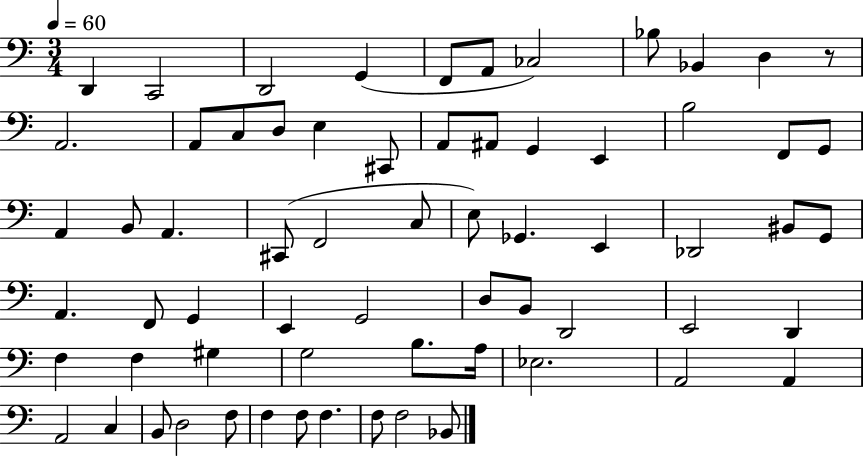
D2/q C2/h D2/h G2/q F2/e A2/e Cb3/h Bb3/e Bb2/q D3/q R/e A2/h. A2/e C3/e D3/e E3/q C#2/e A2/e A#2/e G2/q E2/q B3/h F2/e G2/e A2/q B2/e A2/q. C#2/e F2/h C3/e E3/e Gb2/q. E2/q Db2/h B#2/e G2/e A2/q. F2/e G2/q E2/q G2/h D3/e B2/e D2/h E2/h D2/q F3/q F3/q G#3/q G3/h B3/e. A3/s Eb3/h. A2/h A2/q A2/h C3/q B2/e D3/h F3/e F3/q F3/e F3/q. F3/e F3/h Bb2/e